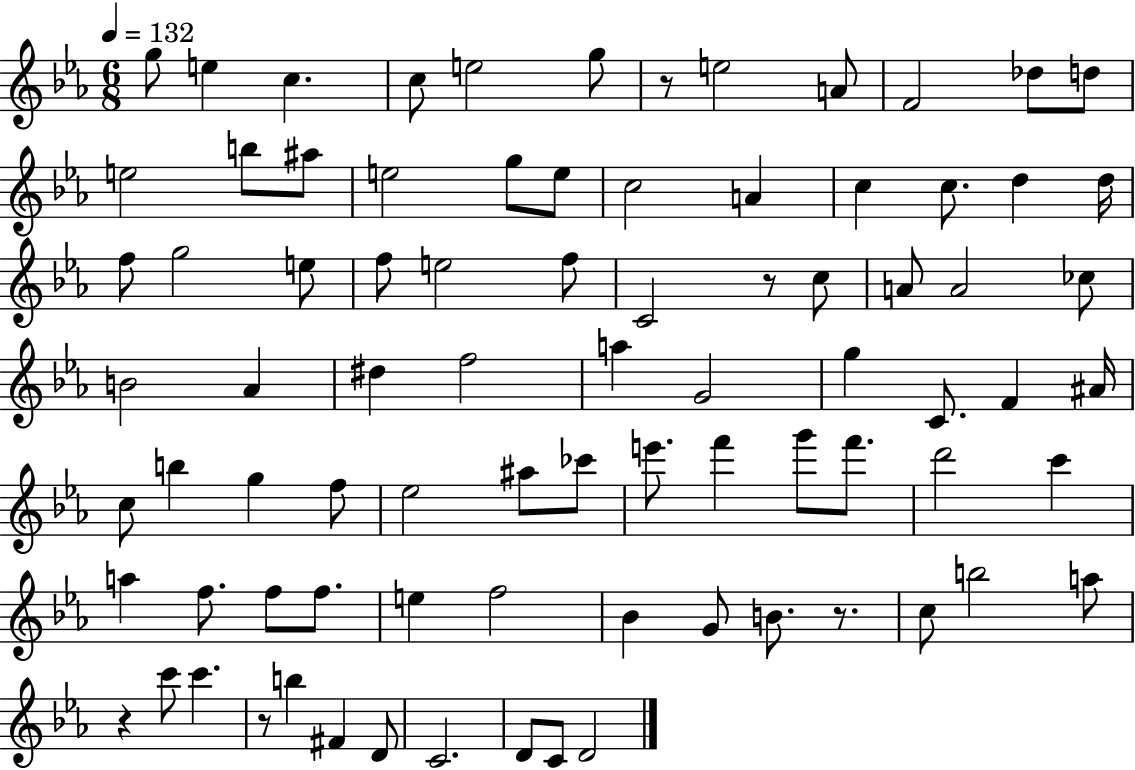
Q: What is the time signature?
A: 6/8